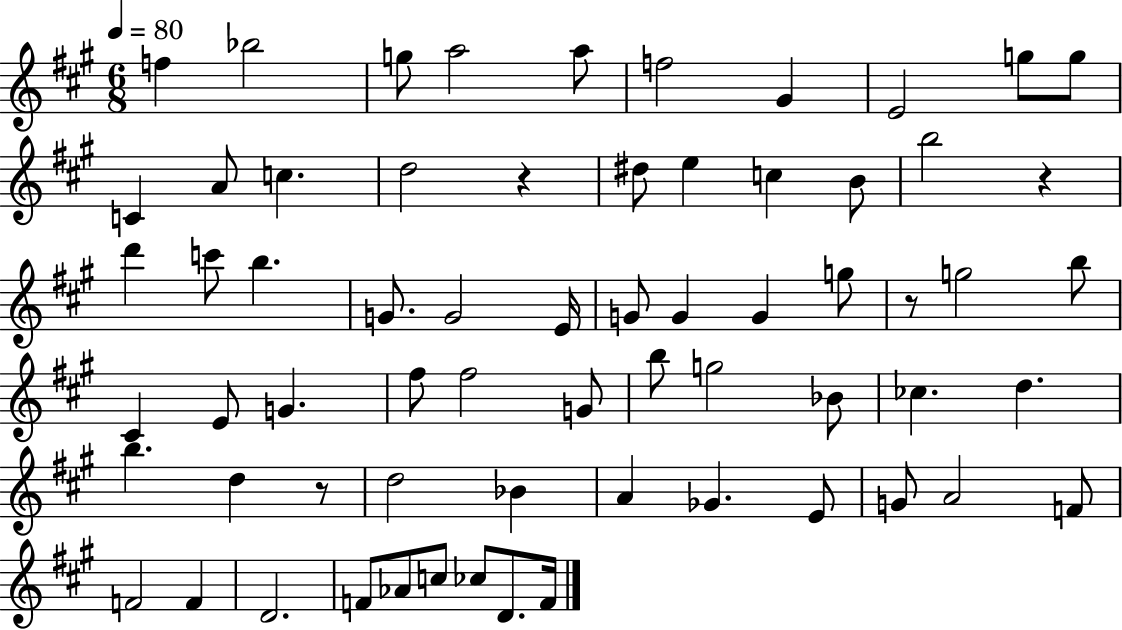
{
  \clef treble
  \numericTimeSignature
  \time 6/8
  \key a \major
  \tempo 4 = 80
  f''4 bes''2 | g''8 a''2 a''8 | f''2 gis'4 | e'2 g''8 g''8 | \break c'4 a'8 c''4. | d''2 r4 | dis''8 e''4 c''4 b'8 | b''2 r4 | \break d'''4 c'''8 b''4. | g'8. g'2 e'16 | g'8 g'4 g'4 g''8 | r8 g''2 b''8 | \break cis'4 e'8 g'4. | fis''8 fis''2 g'8 | b''8 g''2 bes'8 | ces''4. d''4. | \break b''4. d''4 r8 | d''2 bes'4 | a'4 ges'4. e'8 | g'8 a'2 f'8 | \break f'2 f'4 | d'2. | f'8 aes'8 c''8 ces''8 d'8. f'16 | \bar "|."
}